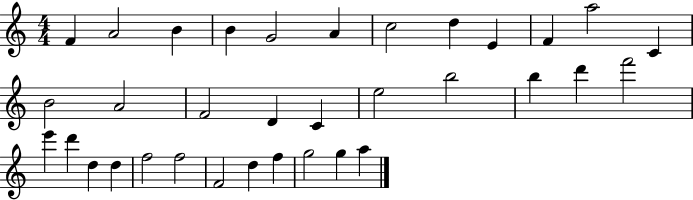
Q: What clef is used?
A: treble